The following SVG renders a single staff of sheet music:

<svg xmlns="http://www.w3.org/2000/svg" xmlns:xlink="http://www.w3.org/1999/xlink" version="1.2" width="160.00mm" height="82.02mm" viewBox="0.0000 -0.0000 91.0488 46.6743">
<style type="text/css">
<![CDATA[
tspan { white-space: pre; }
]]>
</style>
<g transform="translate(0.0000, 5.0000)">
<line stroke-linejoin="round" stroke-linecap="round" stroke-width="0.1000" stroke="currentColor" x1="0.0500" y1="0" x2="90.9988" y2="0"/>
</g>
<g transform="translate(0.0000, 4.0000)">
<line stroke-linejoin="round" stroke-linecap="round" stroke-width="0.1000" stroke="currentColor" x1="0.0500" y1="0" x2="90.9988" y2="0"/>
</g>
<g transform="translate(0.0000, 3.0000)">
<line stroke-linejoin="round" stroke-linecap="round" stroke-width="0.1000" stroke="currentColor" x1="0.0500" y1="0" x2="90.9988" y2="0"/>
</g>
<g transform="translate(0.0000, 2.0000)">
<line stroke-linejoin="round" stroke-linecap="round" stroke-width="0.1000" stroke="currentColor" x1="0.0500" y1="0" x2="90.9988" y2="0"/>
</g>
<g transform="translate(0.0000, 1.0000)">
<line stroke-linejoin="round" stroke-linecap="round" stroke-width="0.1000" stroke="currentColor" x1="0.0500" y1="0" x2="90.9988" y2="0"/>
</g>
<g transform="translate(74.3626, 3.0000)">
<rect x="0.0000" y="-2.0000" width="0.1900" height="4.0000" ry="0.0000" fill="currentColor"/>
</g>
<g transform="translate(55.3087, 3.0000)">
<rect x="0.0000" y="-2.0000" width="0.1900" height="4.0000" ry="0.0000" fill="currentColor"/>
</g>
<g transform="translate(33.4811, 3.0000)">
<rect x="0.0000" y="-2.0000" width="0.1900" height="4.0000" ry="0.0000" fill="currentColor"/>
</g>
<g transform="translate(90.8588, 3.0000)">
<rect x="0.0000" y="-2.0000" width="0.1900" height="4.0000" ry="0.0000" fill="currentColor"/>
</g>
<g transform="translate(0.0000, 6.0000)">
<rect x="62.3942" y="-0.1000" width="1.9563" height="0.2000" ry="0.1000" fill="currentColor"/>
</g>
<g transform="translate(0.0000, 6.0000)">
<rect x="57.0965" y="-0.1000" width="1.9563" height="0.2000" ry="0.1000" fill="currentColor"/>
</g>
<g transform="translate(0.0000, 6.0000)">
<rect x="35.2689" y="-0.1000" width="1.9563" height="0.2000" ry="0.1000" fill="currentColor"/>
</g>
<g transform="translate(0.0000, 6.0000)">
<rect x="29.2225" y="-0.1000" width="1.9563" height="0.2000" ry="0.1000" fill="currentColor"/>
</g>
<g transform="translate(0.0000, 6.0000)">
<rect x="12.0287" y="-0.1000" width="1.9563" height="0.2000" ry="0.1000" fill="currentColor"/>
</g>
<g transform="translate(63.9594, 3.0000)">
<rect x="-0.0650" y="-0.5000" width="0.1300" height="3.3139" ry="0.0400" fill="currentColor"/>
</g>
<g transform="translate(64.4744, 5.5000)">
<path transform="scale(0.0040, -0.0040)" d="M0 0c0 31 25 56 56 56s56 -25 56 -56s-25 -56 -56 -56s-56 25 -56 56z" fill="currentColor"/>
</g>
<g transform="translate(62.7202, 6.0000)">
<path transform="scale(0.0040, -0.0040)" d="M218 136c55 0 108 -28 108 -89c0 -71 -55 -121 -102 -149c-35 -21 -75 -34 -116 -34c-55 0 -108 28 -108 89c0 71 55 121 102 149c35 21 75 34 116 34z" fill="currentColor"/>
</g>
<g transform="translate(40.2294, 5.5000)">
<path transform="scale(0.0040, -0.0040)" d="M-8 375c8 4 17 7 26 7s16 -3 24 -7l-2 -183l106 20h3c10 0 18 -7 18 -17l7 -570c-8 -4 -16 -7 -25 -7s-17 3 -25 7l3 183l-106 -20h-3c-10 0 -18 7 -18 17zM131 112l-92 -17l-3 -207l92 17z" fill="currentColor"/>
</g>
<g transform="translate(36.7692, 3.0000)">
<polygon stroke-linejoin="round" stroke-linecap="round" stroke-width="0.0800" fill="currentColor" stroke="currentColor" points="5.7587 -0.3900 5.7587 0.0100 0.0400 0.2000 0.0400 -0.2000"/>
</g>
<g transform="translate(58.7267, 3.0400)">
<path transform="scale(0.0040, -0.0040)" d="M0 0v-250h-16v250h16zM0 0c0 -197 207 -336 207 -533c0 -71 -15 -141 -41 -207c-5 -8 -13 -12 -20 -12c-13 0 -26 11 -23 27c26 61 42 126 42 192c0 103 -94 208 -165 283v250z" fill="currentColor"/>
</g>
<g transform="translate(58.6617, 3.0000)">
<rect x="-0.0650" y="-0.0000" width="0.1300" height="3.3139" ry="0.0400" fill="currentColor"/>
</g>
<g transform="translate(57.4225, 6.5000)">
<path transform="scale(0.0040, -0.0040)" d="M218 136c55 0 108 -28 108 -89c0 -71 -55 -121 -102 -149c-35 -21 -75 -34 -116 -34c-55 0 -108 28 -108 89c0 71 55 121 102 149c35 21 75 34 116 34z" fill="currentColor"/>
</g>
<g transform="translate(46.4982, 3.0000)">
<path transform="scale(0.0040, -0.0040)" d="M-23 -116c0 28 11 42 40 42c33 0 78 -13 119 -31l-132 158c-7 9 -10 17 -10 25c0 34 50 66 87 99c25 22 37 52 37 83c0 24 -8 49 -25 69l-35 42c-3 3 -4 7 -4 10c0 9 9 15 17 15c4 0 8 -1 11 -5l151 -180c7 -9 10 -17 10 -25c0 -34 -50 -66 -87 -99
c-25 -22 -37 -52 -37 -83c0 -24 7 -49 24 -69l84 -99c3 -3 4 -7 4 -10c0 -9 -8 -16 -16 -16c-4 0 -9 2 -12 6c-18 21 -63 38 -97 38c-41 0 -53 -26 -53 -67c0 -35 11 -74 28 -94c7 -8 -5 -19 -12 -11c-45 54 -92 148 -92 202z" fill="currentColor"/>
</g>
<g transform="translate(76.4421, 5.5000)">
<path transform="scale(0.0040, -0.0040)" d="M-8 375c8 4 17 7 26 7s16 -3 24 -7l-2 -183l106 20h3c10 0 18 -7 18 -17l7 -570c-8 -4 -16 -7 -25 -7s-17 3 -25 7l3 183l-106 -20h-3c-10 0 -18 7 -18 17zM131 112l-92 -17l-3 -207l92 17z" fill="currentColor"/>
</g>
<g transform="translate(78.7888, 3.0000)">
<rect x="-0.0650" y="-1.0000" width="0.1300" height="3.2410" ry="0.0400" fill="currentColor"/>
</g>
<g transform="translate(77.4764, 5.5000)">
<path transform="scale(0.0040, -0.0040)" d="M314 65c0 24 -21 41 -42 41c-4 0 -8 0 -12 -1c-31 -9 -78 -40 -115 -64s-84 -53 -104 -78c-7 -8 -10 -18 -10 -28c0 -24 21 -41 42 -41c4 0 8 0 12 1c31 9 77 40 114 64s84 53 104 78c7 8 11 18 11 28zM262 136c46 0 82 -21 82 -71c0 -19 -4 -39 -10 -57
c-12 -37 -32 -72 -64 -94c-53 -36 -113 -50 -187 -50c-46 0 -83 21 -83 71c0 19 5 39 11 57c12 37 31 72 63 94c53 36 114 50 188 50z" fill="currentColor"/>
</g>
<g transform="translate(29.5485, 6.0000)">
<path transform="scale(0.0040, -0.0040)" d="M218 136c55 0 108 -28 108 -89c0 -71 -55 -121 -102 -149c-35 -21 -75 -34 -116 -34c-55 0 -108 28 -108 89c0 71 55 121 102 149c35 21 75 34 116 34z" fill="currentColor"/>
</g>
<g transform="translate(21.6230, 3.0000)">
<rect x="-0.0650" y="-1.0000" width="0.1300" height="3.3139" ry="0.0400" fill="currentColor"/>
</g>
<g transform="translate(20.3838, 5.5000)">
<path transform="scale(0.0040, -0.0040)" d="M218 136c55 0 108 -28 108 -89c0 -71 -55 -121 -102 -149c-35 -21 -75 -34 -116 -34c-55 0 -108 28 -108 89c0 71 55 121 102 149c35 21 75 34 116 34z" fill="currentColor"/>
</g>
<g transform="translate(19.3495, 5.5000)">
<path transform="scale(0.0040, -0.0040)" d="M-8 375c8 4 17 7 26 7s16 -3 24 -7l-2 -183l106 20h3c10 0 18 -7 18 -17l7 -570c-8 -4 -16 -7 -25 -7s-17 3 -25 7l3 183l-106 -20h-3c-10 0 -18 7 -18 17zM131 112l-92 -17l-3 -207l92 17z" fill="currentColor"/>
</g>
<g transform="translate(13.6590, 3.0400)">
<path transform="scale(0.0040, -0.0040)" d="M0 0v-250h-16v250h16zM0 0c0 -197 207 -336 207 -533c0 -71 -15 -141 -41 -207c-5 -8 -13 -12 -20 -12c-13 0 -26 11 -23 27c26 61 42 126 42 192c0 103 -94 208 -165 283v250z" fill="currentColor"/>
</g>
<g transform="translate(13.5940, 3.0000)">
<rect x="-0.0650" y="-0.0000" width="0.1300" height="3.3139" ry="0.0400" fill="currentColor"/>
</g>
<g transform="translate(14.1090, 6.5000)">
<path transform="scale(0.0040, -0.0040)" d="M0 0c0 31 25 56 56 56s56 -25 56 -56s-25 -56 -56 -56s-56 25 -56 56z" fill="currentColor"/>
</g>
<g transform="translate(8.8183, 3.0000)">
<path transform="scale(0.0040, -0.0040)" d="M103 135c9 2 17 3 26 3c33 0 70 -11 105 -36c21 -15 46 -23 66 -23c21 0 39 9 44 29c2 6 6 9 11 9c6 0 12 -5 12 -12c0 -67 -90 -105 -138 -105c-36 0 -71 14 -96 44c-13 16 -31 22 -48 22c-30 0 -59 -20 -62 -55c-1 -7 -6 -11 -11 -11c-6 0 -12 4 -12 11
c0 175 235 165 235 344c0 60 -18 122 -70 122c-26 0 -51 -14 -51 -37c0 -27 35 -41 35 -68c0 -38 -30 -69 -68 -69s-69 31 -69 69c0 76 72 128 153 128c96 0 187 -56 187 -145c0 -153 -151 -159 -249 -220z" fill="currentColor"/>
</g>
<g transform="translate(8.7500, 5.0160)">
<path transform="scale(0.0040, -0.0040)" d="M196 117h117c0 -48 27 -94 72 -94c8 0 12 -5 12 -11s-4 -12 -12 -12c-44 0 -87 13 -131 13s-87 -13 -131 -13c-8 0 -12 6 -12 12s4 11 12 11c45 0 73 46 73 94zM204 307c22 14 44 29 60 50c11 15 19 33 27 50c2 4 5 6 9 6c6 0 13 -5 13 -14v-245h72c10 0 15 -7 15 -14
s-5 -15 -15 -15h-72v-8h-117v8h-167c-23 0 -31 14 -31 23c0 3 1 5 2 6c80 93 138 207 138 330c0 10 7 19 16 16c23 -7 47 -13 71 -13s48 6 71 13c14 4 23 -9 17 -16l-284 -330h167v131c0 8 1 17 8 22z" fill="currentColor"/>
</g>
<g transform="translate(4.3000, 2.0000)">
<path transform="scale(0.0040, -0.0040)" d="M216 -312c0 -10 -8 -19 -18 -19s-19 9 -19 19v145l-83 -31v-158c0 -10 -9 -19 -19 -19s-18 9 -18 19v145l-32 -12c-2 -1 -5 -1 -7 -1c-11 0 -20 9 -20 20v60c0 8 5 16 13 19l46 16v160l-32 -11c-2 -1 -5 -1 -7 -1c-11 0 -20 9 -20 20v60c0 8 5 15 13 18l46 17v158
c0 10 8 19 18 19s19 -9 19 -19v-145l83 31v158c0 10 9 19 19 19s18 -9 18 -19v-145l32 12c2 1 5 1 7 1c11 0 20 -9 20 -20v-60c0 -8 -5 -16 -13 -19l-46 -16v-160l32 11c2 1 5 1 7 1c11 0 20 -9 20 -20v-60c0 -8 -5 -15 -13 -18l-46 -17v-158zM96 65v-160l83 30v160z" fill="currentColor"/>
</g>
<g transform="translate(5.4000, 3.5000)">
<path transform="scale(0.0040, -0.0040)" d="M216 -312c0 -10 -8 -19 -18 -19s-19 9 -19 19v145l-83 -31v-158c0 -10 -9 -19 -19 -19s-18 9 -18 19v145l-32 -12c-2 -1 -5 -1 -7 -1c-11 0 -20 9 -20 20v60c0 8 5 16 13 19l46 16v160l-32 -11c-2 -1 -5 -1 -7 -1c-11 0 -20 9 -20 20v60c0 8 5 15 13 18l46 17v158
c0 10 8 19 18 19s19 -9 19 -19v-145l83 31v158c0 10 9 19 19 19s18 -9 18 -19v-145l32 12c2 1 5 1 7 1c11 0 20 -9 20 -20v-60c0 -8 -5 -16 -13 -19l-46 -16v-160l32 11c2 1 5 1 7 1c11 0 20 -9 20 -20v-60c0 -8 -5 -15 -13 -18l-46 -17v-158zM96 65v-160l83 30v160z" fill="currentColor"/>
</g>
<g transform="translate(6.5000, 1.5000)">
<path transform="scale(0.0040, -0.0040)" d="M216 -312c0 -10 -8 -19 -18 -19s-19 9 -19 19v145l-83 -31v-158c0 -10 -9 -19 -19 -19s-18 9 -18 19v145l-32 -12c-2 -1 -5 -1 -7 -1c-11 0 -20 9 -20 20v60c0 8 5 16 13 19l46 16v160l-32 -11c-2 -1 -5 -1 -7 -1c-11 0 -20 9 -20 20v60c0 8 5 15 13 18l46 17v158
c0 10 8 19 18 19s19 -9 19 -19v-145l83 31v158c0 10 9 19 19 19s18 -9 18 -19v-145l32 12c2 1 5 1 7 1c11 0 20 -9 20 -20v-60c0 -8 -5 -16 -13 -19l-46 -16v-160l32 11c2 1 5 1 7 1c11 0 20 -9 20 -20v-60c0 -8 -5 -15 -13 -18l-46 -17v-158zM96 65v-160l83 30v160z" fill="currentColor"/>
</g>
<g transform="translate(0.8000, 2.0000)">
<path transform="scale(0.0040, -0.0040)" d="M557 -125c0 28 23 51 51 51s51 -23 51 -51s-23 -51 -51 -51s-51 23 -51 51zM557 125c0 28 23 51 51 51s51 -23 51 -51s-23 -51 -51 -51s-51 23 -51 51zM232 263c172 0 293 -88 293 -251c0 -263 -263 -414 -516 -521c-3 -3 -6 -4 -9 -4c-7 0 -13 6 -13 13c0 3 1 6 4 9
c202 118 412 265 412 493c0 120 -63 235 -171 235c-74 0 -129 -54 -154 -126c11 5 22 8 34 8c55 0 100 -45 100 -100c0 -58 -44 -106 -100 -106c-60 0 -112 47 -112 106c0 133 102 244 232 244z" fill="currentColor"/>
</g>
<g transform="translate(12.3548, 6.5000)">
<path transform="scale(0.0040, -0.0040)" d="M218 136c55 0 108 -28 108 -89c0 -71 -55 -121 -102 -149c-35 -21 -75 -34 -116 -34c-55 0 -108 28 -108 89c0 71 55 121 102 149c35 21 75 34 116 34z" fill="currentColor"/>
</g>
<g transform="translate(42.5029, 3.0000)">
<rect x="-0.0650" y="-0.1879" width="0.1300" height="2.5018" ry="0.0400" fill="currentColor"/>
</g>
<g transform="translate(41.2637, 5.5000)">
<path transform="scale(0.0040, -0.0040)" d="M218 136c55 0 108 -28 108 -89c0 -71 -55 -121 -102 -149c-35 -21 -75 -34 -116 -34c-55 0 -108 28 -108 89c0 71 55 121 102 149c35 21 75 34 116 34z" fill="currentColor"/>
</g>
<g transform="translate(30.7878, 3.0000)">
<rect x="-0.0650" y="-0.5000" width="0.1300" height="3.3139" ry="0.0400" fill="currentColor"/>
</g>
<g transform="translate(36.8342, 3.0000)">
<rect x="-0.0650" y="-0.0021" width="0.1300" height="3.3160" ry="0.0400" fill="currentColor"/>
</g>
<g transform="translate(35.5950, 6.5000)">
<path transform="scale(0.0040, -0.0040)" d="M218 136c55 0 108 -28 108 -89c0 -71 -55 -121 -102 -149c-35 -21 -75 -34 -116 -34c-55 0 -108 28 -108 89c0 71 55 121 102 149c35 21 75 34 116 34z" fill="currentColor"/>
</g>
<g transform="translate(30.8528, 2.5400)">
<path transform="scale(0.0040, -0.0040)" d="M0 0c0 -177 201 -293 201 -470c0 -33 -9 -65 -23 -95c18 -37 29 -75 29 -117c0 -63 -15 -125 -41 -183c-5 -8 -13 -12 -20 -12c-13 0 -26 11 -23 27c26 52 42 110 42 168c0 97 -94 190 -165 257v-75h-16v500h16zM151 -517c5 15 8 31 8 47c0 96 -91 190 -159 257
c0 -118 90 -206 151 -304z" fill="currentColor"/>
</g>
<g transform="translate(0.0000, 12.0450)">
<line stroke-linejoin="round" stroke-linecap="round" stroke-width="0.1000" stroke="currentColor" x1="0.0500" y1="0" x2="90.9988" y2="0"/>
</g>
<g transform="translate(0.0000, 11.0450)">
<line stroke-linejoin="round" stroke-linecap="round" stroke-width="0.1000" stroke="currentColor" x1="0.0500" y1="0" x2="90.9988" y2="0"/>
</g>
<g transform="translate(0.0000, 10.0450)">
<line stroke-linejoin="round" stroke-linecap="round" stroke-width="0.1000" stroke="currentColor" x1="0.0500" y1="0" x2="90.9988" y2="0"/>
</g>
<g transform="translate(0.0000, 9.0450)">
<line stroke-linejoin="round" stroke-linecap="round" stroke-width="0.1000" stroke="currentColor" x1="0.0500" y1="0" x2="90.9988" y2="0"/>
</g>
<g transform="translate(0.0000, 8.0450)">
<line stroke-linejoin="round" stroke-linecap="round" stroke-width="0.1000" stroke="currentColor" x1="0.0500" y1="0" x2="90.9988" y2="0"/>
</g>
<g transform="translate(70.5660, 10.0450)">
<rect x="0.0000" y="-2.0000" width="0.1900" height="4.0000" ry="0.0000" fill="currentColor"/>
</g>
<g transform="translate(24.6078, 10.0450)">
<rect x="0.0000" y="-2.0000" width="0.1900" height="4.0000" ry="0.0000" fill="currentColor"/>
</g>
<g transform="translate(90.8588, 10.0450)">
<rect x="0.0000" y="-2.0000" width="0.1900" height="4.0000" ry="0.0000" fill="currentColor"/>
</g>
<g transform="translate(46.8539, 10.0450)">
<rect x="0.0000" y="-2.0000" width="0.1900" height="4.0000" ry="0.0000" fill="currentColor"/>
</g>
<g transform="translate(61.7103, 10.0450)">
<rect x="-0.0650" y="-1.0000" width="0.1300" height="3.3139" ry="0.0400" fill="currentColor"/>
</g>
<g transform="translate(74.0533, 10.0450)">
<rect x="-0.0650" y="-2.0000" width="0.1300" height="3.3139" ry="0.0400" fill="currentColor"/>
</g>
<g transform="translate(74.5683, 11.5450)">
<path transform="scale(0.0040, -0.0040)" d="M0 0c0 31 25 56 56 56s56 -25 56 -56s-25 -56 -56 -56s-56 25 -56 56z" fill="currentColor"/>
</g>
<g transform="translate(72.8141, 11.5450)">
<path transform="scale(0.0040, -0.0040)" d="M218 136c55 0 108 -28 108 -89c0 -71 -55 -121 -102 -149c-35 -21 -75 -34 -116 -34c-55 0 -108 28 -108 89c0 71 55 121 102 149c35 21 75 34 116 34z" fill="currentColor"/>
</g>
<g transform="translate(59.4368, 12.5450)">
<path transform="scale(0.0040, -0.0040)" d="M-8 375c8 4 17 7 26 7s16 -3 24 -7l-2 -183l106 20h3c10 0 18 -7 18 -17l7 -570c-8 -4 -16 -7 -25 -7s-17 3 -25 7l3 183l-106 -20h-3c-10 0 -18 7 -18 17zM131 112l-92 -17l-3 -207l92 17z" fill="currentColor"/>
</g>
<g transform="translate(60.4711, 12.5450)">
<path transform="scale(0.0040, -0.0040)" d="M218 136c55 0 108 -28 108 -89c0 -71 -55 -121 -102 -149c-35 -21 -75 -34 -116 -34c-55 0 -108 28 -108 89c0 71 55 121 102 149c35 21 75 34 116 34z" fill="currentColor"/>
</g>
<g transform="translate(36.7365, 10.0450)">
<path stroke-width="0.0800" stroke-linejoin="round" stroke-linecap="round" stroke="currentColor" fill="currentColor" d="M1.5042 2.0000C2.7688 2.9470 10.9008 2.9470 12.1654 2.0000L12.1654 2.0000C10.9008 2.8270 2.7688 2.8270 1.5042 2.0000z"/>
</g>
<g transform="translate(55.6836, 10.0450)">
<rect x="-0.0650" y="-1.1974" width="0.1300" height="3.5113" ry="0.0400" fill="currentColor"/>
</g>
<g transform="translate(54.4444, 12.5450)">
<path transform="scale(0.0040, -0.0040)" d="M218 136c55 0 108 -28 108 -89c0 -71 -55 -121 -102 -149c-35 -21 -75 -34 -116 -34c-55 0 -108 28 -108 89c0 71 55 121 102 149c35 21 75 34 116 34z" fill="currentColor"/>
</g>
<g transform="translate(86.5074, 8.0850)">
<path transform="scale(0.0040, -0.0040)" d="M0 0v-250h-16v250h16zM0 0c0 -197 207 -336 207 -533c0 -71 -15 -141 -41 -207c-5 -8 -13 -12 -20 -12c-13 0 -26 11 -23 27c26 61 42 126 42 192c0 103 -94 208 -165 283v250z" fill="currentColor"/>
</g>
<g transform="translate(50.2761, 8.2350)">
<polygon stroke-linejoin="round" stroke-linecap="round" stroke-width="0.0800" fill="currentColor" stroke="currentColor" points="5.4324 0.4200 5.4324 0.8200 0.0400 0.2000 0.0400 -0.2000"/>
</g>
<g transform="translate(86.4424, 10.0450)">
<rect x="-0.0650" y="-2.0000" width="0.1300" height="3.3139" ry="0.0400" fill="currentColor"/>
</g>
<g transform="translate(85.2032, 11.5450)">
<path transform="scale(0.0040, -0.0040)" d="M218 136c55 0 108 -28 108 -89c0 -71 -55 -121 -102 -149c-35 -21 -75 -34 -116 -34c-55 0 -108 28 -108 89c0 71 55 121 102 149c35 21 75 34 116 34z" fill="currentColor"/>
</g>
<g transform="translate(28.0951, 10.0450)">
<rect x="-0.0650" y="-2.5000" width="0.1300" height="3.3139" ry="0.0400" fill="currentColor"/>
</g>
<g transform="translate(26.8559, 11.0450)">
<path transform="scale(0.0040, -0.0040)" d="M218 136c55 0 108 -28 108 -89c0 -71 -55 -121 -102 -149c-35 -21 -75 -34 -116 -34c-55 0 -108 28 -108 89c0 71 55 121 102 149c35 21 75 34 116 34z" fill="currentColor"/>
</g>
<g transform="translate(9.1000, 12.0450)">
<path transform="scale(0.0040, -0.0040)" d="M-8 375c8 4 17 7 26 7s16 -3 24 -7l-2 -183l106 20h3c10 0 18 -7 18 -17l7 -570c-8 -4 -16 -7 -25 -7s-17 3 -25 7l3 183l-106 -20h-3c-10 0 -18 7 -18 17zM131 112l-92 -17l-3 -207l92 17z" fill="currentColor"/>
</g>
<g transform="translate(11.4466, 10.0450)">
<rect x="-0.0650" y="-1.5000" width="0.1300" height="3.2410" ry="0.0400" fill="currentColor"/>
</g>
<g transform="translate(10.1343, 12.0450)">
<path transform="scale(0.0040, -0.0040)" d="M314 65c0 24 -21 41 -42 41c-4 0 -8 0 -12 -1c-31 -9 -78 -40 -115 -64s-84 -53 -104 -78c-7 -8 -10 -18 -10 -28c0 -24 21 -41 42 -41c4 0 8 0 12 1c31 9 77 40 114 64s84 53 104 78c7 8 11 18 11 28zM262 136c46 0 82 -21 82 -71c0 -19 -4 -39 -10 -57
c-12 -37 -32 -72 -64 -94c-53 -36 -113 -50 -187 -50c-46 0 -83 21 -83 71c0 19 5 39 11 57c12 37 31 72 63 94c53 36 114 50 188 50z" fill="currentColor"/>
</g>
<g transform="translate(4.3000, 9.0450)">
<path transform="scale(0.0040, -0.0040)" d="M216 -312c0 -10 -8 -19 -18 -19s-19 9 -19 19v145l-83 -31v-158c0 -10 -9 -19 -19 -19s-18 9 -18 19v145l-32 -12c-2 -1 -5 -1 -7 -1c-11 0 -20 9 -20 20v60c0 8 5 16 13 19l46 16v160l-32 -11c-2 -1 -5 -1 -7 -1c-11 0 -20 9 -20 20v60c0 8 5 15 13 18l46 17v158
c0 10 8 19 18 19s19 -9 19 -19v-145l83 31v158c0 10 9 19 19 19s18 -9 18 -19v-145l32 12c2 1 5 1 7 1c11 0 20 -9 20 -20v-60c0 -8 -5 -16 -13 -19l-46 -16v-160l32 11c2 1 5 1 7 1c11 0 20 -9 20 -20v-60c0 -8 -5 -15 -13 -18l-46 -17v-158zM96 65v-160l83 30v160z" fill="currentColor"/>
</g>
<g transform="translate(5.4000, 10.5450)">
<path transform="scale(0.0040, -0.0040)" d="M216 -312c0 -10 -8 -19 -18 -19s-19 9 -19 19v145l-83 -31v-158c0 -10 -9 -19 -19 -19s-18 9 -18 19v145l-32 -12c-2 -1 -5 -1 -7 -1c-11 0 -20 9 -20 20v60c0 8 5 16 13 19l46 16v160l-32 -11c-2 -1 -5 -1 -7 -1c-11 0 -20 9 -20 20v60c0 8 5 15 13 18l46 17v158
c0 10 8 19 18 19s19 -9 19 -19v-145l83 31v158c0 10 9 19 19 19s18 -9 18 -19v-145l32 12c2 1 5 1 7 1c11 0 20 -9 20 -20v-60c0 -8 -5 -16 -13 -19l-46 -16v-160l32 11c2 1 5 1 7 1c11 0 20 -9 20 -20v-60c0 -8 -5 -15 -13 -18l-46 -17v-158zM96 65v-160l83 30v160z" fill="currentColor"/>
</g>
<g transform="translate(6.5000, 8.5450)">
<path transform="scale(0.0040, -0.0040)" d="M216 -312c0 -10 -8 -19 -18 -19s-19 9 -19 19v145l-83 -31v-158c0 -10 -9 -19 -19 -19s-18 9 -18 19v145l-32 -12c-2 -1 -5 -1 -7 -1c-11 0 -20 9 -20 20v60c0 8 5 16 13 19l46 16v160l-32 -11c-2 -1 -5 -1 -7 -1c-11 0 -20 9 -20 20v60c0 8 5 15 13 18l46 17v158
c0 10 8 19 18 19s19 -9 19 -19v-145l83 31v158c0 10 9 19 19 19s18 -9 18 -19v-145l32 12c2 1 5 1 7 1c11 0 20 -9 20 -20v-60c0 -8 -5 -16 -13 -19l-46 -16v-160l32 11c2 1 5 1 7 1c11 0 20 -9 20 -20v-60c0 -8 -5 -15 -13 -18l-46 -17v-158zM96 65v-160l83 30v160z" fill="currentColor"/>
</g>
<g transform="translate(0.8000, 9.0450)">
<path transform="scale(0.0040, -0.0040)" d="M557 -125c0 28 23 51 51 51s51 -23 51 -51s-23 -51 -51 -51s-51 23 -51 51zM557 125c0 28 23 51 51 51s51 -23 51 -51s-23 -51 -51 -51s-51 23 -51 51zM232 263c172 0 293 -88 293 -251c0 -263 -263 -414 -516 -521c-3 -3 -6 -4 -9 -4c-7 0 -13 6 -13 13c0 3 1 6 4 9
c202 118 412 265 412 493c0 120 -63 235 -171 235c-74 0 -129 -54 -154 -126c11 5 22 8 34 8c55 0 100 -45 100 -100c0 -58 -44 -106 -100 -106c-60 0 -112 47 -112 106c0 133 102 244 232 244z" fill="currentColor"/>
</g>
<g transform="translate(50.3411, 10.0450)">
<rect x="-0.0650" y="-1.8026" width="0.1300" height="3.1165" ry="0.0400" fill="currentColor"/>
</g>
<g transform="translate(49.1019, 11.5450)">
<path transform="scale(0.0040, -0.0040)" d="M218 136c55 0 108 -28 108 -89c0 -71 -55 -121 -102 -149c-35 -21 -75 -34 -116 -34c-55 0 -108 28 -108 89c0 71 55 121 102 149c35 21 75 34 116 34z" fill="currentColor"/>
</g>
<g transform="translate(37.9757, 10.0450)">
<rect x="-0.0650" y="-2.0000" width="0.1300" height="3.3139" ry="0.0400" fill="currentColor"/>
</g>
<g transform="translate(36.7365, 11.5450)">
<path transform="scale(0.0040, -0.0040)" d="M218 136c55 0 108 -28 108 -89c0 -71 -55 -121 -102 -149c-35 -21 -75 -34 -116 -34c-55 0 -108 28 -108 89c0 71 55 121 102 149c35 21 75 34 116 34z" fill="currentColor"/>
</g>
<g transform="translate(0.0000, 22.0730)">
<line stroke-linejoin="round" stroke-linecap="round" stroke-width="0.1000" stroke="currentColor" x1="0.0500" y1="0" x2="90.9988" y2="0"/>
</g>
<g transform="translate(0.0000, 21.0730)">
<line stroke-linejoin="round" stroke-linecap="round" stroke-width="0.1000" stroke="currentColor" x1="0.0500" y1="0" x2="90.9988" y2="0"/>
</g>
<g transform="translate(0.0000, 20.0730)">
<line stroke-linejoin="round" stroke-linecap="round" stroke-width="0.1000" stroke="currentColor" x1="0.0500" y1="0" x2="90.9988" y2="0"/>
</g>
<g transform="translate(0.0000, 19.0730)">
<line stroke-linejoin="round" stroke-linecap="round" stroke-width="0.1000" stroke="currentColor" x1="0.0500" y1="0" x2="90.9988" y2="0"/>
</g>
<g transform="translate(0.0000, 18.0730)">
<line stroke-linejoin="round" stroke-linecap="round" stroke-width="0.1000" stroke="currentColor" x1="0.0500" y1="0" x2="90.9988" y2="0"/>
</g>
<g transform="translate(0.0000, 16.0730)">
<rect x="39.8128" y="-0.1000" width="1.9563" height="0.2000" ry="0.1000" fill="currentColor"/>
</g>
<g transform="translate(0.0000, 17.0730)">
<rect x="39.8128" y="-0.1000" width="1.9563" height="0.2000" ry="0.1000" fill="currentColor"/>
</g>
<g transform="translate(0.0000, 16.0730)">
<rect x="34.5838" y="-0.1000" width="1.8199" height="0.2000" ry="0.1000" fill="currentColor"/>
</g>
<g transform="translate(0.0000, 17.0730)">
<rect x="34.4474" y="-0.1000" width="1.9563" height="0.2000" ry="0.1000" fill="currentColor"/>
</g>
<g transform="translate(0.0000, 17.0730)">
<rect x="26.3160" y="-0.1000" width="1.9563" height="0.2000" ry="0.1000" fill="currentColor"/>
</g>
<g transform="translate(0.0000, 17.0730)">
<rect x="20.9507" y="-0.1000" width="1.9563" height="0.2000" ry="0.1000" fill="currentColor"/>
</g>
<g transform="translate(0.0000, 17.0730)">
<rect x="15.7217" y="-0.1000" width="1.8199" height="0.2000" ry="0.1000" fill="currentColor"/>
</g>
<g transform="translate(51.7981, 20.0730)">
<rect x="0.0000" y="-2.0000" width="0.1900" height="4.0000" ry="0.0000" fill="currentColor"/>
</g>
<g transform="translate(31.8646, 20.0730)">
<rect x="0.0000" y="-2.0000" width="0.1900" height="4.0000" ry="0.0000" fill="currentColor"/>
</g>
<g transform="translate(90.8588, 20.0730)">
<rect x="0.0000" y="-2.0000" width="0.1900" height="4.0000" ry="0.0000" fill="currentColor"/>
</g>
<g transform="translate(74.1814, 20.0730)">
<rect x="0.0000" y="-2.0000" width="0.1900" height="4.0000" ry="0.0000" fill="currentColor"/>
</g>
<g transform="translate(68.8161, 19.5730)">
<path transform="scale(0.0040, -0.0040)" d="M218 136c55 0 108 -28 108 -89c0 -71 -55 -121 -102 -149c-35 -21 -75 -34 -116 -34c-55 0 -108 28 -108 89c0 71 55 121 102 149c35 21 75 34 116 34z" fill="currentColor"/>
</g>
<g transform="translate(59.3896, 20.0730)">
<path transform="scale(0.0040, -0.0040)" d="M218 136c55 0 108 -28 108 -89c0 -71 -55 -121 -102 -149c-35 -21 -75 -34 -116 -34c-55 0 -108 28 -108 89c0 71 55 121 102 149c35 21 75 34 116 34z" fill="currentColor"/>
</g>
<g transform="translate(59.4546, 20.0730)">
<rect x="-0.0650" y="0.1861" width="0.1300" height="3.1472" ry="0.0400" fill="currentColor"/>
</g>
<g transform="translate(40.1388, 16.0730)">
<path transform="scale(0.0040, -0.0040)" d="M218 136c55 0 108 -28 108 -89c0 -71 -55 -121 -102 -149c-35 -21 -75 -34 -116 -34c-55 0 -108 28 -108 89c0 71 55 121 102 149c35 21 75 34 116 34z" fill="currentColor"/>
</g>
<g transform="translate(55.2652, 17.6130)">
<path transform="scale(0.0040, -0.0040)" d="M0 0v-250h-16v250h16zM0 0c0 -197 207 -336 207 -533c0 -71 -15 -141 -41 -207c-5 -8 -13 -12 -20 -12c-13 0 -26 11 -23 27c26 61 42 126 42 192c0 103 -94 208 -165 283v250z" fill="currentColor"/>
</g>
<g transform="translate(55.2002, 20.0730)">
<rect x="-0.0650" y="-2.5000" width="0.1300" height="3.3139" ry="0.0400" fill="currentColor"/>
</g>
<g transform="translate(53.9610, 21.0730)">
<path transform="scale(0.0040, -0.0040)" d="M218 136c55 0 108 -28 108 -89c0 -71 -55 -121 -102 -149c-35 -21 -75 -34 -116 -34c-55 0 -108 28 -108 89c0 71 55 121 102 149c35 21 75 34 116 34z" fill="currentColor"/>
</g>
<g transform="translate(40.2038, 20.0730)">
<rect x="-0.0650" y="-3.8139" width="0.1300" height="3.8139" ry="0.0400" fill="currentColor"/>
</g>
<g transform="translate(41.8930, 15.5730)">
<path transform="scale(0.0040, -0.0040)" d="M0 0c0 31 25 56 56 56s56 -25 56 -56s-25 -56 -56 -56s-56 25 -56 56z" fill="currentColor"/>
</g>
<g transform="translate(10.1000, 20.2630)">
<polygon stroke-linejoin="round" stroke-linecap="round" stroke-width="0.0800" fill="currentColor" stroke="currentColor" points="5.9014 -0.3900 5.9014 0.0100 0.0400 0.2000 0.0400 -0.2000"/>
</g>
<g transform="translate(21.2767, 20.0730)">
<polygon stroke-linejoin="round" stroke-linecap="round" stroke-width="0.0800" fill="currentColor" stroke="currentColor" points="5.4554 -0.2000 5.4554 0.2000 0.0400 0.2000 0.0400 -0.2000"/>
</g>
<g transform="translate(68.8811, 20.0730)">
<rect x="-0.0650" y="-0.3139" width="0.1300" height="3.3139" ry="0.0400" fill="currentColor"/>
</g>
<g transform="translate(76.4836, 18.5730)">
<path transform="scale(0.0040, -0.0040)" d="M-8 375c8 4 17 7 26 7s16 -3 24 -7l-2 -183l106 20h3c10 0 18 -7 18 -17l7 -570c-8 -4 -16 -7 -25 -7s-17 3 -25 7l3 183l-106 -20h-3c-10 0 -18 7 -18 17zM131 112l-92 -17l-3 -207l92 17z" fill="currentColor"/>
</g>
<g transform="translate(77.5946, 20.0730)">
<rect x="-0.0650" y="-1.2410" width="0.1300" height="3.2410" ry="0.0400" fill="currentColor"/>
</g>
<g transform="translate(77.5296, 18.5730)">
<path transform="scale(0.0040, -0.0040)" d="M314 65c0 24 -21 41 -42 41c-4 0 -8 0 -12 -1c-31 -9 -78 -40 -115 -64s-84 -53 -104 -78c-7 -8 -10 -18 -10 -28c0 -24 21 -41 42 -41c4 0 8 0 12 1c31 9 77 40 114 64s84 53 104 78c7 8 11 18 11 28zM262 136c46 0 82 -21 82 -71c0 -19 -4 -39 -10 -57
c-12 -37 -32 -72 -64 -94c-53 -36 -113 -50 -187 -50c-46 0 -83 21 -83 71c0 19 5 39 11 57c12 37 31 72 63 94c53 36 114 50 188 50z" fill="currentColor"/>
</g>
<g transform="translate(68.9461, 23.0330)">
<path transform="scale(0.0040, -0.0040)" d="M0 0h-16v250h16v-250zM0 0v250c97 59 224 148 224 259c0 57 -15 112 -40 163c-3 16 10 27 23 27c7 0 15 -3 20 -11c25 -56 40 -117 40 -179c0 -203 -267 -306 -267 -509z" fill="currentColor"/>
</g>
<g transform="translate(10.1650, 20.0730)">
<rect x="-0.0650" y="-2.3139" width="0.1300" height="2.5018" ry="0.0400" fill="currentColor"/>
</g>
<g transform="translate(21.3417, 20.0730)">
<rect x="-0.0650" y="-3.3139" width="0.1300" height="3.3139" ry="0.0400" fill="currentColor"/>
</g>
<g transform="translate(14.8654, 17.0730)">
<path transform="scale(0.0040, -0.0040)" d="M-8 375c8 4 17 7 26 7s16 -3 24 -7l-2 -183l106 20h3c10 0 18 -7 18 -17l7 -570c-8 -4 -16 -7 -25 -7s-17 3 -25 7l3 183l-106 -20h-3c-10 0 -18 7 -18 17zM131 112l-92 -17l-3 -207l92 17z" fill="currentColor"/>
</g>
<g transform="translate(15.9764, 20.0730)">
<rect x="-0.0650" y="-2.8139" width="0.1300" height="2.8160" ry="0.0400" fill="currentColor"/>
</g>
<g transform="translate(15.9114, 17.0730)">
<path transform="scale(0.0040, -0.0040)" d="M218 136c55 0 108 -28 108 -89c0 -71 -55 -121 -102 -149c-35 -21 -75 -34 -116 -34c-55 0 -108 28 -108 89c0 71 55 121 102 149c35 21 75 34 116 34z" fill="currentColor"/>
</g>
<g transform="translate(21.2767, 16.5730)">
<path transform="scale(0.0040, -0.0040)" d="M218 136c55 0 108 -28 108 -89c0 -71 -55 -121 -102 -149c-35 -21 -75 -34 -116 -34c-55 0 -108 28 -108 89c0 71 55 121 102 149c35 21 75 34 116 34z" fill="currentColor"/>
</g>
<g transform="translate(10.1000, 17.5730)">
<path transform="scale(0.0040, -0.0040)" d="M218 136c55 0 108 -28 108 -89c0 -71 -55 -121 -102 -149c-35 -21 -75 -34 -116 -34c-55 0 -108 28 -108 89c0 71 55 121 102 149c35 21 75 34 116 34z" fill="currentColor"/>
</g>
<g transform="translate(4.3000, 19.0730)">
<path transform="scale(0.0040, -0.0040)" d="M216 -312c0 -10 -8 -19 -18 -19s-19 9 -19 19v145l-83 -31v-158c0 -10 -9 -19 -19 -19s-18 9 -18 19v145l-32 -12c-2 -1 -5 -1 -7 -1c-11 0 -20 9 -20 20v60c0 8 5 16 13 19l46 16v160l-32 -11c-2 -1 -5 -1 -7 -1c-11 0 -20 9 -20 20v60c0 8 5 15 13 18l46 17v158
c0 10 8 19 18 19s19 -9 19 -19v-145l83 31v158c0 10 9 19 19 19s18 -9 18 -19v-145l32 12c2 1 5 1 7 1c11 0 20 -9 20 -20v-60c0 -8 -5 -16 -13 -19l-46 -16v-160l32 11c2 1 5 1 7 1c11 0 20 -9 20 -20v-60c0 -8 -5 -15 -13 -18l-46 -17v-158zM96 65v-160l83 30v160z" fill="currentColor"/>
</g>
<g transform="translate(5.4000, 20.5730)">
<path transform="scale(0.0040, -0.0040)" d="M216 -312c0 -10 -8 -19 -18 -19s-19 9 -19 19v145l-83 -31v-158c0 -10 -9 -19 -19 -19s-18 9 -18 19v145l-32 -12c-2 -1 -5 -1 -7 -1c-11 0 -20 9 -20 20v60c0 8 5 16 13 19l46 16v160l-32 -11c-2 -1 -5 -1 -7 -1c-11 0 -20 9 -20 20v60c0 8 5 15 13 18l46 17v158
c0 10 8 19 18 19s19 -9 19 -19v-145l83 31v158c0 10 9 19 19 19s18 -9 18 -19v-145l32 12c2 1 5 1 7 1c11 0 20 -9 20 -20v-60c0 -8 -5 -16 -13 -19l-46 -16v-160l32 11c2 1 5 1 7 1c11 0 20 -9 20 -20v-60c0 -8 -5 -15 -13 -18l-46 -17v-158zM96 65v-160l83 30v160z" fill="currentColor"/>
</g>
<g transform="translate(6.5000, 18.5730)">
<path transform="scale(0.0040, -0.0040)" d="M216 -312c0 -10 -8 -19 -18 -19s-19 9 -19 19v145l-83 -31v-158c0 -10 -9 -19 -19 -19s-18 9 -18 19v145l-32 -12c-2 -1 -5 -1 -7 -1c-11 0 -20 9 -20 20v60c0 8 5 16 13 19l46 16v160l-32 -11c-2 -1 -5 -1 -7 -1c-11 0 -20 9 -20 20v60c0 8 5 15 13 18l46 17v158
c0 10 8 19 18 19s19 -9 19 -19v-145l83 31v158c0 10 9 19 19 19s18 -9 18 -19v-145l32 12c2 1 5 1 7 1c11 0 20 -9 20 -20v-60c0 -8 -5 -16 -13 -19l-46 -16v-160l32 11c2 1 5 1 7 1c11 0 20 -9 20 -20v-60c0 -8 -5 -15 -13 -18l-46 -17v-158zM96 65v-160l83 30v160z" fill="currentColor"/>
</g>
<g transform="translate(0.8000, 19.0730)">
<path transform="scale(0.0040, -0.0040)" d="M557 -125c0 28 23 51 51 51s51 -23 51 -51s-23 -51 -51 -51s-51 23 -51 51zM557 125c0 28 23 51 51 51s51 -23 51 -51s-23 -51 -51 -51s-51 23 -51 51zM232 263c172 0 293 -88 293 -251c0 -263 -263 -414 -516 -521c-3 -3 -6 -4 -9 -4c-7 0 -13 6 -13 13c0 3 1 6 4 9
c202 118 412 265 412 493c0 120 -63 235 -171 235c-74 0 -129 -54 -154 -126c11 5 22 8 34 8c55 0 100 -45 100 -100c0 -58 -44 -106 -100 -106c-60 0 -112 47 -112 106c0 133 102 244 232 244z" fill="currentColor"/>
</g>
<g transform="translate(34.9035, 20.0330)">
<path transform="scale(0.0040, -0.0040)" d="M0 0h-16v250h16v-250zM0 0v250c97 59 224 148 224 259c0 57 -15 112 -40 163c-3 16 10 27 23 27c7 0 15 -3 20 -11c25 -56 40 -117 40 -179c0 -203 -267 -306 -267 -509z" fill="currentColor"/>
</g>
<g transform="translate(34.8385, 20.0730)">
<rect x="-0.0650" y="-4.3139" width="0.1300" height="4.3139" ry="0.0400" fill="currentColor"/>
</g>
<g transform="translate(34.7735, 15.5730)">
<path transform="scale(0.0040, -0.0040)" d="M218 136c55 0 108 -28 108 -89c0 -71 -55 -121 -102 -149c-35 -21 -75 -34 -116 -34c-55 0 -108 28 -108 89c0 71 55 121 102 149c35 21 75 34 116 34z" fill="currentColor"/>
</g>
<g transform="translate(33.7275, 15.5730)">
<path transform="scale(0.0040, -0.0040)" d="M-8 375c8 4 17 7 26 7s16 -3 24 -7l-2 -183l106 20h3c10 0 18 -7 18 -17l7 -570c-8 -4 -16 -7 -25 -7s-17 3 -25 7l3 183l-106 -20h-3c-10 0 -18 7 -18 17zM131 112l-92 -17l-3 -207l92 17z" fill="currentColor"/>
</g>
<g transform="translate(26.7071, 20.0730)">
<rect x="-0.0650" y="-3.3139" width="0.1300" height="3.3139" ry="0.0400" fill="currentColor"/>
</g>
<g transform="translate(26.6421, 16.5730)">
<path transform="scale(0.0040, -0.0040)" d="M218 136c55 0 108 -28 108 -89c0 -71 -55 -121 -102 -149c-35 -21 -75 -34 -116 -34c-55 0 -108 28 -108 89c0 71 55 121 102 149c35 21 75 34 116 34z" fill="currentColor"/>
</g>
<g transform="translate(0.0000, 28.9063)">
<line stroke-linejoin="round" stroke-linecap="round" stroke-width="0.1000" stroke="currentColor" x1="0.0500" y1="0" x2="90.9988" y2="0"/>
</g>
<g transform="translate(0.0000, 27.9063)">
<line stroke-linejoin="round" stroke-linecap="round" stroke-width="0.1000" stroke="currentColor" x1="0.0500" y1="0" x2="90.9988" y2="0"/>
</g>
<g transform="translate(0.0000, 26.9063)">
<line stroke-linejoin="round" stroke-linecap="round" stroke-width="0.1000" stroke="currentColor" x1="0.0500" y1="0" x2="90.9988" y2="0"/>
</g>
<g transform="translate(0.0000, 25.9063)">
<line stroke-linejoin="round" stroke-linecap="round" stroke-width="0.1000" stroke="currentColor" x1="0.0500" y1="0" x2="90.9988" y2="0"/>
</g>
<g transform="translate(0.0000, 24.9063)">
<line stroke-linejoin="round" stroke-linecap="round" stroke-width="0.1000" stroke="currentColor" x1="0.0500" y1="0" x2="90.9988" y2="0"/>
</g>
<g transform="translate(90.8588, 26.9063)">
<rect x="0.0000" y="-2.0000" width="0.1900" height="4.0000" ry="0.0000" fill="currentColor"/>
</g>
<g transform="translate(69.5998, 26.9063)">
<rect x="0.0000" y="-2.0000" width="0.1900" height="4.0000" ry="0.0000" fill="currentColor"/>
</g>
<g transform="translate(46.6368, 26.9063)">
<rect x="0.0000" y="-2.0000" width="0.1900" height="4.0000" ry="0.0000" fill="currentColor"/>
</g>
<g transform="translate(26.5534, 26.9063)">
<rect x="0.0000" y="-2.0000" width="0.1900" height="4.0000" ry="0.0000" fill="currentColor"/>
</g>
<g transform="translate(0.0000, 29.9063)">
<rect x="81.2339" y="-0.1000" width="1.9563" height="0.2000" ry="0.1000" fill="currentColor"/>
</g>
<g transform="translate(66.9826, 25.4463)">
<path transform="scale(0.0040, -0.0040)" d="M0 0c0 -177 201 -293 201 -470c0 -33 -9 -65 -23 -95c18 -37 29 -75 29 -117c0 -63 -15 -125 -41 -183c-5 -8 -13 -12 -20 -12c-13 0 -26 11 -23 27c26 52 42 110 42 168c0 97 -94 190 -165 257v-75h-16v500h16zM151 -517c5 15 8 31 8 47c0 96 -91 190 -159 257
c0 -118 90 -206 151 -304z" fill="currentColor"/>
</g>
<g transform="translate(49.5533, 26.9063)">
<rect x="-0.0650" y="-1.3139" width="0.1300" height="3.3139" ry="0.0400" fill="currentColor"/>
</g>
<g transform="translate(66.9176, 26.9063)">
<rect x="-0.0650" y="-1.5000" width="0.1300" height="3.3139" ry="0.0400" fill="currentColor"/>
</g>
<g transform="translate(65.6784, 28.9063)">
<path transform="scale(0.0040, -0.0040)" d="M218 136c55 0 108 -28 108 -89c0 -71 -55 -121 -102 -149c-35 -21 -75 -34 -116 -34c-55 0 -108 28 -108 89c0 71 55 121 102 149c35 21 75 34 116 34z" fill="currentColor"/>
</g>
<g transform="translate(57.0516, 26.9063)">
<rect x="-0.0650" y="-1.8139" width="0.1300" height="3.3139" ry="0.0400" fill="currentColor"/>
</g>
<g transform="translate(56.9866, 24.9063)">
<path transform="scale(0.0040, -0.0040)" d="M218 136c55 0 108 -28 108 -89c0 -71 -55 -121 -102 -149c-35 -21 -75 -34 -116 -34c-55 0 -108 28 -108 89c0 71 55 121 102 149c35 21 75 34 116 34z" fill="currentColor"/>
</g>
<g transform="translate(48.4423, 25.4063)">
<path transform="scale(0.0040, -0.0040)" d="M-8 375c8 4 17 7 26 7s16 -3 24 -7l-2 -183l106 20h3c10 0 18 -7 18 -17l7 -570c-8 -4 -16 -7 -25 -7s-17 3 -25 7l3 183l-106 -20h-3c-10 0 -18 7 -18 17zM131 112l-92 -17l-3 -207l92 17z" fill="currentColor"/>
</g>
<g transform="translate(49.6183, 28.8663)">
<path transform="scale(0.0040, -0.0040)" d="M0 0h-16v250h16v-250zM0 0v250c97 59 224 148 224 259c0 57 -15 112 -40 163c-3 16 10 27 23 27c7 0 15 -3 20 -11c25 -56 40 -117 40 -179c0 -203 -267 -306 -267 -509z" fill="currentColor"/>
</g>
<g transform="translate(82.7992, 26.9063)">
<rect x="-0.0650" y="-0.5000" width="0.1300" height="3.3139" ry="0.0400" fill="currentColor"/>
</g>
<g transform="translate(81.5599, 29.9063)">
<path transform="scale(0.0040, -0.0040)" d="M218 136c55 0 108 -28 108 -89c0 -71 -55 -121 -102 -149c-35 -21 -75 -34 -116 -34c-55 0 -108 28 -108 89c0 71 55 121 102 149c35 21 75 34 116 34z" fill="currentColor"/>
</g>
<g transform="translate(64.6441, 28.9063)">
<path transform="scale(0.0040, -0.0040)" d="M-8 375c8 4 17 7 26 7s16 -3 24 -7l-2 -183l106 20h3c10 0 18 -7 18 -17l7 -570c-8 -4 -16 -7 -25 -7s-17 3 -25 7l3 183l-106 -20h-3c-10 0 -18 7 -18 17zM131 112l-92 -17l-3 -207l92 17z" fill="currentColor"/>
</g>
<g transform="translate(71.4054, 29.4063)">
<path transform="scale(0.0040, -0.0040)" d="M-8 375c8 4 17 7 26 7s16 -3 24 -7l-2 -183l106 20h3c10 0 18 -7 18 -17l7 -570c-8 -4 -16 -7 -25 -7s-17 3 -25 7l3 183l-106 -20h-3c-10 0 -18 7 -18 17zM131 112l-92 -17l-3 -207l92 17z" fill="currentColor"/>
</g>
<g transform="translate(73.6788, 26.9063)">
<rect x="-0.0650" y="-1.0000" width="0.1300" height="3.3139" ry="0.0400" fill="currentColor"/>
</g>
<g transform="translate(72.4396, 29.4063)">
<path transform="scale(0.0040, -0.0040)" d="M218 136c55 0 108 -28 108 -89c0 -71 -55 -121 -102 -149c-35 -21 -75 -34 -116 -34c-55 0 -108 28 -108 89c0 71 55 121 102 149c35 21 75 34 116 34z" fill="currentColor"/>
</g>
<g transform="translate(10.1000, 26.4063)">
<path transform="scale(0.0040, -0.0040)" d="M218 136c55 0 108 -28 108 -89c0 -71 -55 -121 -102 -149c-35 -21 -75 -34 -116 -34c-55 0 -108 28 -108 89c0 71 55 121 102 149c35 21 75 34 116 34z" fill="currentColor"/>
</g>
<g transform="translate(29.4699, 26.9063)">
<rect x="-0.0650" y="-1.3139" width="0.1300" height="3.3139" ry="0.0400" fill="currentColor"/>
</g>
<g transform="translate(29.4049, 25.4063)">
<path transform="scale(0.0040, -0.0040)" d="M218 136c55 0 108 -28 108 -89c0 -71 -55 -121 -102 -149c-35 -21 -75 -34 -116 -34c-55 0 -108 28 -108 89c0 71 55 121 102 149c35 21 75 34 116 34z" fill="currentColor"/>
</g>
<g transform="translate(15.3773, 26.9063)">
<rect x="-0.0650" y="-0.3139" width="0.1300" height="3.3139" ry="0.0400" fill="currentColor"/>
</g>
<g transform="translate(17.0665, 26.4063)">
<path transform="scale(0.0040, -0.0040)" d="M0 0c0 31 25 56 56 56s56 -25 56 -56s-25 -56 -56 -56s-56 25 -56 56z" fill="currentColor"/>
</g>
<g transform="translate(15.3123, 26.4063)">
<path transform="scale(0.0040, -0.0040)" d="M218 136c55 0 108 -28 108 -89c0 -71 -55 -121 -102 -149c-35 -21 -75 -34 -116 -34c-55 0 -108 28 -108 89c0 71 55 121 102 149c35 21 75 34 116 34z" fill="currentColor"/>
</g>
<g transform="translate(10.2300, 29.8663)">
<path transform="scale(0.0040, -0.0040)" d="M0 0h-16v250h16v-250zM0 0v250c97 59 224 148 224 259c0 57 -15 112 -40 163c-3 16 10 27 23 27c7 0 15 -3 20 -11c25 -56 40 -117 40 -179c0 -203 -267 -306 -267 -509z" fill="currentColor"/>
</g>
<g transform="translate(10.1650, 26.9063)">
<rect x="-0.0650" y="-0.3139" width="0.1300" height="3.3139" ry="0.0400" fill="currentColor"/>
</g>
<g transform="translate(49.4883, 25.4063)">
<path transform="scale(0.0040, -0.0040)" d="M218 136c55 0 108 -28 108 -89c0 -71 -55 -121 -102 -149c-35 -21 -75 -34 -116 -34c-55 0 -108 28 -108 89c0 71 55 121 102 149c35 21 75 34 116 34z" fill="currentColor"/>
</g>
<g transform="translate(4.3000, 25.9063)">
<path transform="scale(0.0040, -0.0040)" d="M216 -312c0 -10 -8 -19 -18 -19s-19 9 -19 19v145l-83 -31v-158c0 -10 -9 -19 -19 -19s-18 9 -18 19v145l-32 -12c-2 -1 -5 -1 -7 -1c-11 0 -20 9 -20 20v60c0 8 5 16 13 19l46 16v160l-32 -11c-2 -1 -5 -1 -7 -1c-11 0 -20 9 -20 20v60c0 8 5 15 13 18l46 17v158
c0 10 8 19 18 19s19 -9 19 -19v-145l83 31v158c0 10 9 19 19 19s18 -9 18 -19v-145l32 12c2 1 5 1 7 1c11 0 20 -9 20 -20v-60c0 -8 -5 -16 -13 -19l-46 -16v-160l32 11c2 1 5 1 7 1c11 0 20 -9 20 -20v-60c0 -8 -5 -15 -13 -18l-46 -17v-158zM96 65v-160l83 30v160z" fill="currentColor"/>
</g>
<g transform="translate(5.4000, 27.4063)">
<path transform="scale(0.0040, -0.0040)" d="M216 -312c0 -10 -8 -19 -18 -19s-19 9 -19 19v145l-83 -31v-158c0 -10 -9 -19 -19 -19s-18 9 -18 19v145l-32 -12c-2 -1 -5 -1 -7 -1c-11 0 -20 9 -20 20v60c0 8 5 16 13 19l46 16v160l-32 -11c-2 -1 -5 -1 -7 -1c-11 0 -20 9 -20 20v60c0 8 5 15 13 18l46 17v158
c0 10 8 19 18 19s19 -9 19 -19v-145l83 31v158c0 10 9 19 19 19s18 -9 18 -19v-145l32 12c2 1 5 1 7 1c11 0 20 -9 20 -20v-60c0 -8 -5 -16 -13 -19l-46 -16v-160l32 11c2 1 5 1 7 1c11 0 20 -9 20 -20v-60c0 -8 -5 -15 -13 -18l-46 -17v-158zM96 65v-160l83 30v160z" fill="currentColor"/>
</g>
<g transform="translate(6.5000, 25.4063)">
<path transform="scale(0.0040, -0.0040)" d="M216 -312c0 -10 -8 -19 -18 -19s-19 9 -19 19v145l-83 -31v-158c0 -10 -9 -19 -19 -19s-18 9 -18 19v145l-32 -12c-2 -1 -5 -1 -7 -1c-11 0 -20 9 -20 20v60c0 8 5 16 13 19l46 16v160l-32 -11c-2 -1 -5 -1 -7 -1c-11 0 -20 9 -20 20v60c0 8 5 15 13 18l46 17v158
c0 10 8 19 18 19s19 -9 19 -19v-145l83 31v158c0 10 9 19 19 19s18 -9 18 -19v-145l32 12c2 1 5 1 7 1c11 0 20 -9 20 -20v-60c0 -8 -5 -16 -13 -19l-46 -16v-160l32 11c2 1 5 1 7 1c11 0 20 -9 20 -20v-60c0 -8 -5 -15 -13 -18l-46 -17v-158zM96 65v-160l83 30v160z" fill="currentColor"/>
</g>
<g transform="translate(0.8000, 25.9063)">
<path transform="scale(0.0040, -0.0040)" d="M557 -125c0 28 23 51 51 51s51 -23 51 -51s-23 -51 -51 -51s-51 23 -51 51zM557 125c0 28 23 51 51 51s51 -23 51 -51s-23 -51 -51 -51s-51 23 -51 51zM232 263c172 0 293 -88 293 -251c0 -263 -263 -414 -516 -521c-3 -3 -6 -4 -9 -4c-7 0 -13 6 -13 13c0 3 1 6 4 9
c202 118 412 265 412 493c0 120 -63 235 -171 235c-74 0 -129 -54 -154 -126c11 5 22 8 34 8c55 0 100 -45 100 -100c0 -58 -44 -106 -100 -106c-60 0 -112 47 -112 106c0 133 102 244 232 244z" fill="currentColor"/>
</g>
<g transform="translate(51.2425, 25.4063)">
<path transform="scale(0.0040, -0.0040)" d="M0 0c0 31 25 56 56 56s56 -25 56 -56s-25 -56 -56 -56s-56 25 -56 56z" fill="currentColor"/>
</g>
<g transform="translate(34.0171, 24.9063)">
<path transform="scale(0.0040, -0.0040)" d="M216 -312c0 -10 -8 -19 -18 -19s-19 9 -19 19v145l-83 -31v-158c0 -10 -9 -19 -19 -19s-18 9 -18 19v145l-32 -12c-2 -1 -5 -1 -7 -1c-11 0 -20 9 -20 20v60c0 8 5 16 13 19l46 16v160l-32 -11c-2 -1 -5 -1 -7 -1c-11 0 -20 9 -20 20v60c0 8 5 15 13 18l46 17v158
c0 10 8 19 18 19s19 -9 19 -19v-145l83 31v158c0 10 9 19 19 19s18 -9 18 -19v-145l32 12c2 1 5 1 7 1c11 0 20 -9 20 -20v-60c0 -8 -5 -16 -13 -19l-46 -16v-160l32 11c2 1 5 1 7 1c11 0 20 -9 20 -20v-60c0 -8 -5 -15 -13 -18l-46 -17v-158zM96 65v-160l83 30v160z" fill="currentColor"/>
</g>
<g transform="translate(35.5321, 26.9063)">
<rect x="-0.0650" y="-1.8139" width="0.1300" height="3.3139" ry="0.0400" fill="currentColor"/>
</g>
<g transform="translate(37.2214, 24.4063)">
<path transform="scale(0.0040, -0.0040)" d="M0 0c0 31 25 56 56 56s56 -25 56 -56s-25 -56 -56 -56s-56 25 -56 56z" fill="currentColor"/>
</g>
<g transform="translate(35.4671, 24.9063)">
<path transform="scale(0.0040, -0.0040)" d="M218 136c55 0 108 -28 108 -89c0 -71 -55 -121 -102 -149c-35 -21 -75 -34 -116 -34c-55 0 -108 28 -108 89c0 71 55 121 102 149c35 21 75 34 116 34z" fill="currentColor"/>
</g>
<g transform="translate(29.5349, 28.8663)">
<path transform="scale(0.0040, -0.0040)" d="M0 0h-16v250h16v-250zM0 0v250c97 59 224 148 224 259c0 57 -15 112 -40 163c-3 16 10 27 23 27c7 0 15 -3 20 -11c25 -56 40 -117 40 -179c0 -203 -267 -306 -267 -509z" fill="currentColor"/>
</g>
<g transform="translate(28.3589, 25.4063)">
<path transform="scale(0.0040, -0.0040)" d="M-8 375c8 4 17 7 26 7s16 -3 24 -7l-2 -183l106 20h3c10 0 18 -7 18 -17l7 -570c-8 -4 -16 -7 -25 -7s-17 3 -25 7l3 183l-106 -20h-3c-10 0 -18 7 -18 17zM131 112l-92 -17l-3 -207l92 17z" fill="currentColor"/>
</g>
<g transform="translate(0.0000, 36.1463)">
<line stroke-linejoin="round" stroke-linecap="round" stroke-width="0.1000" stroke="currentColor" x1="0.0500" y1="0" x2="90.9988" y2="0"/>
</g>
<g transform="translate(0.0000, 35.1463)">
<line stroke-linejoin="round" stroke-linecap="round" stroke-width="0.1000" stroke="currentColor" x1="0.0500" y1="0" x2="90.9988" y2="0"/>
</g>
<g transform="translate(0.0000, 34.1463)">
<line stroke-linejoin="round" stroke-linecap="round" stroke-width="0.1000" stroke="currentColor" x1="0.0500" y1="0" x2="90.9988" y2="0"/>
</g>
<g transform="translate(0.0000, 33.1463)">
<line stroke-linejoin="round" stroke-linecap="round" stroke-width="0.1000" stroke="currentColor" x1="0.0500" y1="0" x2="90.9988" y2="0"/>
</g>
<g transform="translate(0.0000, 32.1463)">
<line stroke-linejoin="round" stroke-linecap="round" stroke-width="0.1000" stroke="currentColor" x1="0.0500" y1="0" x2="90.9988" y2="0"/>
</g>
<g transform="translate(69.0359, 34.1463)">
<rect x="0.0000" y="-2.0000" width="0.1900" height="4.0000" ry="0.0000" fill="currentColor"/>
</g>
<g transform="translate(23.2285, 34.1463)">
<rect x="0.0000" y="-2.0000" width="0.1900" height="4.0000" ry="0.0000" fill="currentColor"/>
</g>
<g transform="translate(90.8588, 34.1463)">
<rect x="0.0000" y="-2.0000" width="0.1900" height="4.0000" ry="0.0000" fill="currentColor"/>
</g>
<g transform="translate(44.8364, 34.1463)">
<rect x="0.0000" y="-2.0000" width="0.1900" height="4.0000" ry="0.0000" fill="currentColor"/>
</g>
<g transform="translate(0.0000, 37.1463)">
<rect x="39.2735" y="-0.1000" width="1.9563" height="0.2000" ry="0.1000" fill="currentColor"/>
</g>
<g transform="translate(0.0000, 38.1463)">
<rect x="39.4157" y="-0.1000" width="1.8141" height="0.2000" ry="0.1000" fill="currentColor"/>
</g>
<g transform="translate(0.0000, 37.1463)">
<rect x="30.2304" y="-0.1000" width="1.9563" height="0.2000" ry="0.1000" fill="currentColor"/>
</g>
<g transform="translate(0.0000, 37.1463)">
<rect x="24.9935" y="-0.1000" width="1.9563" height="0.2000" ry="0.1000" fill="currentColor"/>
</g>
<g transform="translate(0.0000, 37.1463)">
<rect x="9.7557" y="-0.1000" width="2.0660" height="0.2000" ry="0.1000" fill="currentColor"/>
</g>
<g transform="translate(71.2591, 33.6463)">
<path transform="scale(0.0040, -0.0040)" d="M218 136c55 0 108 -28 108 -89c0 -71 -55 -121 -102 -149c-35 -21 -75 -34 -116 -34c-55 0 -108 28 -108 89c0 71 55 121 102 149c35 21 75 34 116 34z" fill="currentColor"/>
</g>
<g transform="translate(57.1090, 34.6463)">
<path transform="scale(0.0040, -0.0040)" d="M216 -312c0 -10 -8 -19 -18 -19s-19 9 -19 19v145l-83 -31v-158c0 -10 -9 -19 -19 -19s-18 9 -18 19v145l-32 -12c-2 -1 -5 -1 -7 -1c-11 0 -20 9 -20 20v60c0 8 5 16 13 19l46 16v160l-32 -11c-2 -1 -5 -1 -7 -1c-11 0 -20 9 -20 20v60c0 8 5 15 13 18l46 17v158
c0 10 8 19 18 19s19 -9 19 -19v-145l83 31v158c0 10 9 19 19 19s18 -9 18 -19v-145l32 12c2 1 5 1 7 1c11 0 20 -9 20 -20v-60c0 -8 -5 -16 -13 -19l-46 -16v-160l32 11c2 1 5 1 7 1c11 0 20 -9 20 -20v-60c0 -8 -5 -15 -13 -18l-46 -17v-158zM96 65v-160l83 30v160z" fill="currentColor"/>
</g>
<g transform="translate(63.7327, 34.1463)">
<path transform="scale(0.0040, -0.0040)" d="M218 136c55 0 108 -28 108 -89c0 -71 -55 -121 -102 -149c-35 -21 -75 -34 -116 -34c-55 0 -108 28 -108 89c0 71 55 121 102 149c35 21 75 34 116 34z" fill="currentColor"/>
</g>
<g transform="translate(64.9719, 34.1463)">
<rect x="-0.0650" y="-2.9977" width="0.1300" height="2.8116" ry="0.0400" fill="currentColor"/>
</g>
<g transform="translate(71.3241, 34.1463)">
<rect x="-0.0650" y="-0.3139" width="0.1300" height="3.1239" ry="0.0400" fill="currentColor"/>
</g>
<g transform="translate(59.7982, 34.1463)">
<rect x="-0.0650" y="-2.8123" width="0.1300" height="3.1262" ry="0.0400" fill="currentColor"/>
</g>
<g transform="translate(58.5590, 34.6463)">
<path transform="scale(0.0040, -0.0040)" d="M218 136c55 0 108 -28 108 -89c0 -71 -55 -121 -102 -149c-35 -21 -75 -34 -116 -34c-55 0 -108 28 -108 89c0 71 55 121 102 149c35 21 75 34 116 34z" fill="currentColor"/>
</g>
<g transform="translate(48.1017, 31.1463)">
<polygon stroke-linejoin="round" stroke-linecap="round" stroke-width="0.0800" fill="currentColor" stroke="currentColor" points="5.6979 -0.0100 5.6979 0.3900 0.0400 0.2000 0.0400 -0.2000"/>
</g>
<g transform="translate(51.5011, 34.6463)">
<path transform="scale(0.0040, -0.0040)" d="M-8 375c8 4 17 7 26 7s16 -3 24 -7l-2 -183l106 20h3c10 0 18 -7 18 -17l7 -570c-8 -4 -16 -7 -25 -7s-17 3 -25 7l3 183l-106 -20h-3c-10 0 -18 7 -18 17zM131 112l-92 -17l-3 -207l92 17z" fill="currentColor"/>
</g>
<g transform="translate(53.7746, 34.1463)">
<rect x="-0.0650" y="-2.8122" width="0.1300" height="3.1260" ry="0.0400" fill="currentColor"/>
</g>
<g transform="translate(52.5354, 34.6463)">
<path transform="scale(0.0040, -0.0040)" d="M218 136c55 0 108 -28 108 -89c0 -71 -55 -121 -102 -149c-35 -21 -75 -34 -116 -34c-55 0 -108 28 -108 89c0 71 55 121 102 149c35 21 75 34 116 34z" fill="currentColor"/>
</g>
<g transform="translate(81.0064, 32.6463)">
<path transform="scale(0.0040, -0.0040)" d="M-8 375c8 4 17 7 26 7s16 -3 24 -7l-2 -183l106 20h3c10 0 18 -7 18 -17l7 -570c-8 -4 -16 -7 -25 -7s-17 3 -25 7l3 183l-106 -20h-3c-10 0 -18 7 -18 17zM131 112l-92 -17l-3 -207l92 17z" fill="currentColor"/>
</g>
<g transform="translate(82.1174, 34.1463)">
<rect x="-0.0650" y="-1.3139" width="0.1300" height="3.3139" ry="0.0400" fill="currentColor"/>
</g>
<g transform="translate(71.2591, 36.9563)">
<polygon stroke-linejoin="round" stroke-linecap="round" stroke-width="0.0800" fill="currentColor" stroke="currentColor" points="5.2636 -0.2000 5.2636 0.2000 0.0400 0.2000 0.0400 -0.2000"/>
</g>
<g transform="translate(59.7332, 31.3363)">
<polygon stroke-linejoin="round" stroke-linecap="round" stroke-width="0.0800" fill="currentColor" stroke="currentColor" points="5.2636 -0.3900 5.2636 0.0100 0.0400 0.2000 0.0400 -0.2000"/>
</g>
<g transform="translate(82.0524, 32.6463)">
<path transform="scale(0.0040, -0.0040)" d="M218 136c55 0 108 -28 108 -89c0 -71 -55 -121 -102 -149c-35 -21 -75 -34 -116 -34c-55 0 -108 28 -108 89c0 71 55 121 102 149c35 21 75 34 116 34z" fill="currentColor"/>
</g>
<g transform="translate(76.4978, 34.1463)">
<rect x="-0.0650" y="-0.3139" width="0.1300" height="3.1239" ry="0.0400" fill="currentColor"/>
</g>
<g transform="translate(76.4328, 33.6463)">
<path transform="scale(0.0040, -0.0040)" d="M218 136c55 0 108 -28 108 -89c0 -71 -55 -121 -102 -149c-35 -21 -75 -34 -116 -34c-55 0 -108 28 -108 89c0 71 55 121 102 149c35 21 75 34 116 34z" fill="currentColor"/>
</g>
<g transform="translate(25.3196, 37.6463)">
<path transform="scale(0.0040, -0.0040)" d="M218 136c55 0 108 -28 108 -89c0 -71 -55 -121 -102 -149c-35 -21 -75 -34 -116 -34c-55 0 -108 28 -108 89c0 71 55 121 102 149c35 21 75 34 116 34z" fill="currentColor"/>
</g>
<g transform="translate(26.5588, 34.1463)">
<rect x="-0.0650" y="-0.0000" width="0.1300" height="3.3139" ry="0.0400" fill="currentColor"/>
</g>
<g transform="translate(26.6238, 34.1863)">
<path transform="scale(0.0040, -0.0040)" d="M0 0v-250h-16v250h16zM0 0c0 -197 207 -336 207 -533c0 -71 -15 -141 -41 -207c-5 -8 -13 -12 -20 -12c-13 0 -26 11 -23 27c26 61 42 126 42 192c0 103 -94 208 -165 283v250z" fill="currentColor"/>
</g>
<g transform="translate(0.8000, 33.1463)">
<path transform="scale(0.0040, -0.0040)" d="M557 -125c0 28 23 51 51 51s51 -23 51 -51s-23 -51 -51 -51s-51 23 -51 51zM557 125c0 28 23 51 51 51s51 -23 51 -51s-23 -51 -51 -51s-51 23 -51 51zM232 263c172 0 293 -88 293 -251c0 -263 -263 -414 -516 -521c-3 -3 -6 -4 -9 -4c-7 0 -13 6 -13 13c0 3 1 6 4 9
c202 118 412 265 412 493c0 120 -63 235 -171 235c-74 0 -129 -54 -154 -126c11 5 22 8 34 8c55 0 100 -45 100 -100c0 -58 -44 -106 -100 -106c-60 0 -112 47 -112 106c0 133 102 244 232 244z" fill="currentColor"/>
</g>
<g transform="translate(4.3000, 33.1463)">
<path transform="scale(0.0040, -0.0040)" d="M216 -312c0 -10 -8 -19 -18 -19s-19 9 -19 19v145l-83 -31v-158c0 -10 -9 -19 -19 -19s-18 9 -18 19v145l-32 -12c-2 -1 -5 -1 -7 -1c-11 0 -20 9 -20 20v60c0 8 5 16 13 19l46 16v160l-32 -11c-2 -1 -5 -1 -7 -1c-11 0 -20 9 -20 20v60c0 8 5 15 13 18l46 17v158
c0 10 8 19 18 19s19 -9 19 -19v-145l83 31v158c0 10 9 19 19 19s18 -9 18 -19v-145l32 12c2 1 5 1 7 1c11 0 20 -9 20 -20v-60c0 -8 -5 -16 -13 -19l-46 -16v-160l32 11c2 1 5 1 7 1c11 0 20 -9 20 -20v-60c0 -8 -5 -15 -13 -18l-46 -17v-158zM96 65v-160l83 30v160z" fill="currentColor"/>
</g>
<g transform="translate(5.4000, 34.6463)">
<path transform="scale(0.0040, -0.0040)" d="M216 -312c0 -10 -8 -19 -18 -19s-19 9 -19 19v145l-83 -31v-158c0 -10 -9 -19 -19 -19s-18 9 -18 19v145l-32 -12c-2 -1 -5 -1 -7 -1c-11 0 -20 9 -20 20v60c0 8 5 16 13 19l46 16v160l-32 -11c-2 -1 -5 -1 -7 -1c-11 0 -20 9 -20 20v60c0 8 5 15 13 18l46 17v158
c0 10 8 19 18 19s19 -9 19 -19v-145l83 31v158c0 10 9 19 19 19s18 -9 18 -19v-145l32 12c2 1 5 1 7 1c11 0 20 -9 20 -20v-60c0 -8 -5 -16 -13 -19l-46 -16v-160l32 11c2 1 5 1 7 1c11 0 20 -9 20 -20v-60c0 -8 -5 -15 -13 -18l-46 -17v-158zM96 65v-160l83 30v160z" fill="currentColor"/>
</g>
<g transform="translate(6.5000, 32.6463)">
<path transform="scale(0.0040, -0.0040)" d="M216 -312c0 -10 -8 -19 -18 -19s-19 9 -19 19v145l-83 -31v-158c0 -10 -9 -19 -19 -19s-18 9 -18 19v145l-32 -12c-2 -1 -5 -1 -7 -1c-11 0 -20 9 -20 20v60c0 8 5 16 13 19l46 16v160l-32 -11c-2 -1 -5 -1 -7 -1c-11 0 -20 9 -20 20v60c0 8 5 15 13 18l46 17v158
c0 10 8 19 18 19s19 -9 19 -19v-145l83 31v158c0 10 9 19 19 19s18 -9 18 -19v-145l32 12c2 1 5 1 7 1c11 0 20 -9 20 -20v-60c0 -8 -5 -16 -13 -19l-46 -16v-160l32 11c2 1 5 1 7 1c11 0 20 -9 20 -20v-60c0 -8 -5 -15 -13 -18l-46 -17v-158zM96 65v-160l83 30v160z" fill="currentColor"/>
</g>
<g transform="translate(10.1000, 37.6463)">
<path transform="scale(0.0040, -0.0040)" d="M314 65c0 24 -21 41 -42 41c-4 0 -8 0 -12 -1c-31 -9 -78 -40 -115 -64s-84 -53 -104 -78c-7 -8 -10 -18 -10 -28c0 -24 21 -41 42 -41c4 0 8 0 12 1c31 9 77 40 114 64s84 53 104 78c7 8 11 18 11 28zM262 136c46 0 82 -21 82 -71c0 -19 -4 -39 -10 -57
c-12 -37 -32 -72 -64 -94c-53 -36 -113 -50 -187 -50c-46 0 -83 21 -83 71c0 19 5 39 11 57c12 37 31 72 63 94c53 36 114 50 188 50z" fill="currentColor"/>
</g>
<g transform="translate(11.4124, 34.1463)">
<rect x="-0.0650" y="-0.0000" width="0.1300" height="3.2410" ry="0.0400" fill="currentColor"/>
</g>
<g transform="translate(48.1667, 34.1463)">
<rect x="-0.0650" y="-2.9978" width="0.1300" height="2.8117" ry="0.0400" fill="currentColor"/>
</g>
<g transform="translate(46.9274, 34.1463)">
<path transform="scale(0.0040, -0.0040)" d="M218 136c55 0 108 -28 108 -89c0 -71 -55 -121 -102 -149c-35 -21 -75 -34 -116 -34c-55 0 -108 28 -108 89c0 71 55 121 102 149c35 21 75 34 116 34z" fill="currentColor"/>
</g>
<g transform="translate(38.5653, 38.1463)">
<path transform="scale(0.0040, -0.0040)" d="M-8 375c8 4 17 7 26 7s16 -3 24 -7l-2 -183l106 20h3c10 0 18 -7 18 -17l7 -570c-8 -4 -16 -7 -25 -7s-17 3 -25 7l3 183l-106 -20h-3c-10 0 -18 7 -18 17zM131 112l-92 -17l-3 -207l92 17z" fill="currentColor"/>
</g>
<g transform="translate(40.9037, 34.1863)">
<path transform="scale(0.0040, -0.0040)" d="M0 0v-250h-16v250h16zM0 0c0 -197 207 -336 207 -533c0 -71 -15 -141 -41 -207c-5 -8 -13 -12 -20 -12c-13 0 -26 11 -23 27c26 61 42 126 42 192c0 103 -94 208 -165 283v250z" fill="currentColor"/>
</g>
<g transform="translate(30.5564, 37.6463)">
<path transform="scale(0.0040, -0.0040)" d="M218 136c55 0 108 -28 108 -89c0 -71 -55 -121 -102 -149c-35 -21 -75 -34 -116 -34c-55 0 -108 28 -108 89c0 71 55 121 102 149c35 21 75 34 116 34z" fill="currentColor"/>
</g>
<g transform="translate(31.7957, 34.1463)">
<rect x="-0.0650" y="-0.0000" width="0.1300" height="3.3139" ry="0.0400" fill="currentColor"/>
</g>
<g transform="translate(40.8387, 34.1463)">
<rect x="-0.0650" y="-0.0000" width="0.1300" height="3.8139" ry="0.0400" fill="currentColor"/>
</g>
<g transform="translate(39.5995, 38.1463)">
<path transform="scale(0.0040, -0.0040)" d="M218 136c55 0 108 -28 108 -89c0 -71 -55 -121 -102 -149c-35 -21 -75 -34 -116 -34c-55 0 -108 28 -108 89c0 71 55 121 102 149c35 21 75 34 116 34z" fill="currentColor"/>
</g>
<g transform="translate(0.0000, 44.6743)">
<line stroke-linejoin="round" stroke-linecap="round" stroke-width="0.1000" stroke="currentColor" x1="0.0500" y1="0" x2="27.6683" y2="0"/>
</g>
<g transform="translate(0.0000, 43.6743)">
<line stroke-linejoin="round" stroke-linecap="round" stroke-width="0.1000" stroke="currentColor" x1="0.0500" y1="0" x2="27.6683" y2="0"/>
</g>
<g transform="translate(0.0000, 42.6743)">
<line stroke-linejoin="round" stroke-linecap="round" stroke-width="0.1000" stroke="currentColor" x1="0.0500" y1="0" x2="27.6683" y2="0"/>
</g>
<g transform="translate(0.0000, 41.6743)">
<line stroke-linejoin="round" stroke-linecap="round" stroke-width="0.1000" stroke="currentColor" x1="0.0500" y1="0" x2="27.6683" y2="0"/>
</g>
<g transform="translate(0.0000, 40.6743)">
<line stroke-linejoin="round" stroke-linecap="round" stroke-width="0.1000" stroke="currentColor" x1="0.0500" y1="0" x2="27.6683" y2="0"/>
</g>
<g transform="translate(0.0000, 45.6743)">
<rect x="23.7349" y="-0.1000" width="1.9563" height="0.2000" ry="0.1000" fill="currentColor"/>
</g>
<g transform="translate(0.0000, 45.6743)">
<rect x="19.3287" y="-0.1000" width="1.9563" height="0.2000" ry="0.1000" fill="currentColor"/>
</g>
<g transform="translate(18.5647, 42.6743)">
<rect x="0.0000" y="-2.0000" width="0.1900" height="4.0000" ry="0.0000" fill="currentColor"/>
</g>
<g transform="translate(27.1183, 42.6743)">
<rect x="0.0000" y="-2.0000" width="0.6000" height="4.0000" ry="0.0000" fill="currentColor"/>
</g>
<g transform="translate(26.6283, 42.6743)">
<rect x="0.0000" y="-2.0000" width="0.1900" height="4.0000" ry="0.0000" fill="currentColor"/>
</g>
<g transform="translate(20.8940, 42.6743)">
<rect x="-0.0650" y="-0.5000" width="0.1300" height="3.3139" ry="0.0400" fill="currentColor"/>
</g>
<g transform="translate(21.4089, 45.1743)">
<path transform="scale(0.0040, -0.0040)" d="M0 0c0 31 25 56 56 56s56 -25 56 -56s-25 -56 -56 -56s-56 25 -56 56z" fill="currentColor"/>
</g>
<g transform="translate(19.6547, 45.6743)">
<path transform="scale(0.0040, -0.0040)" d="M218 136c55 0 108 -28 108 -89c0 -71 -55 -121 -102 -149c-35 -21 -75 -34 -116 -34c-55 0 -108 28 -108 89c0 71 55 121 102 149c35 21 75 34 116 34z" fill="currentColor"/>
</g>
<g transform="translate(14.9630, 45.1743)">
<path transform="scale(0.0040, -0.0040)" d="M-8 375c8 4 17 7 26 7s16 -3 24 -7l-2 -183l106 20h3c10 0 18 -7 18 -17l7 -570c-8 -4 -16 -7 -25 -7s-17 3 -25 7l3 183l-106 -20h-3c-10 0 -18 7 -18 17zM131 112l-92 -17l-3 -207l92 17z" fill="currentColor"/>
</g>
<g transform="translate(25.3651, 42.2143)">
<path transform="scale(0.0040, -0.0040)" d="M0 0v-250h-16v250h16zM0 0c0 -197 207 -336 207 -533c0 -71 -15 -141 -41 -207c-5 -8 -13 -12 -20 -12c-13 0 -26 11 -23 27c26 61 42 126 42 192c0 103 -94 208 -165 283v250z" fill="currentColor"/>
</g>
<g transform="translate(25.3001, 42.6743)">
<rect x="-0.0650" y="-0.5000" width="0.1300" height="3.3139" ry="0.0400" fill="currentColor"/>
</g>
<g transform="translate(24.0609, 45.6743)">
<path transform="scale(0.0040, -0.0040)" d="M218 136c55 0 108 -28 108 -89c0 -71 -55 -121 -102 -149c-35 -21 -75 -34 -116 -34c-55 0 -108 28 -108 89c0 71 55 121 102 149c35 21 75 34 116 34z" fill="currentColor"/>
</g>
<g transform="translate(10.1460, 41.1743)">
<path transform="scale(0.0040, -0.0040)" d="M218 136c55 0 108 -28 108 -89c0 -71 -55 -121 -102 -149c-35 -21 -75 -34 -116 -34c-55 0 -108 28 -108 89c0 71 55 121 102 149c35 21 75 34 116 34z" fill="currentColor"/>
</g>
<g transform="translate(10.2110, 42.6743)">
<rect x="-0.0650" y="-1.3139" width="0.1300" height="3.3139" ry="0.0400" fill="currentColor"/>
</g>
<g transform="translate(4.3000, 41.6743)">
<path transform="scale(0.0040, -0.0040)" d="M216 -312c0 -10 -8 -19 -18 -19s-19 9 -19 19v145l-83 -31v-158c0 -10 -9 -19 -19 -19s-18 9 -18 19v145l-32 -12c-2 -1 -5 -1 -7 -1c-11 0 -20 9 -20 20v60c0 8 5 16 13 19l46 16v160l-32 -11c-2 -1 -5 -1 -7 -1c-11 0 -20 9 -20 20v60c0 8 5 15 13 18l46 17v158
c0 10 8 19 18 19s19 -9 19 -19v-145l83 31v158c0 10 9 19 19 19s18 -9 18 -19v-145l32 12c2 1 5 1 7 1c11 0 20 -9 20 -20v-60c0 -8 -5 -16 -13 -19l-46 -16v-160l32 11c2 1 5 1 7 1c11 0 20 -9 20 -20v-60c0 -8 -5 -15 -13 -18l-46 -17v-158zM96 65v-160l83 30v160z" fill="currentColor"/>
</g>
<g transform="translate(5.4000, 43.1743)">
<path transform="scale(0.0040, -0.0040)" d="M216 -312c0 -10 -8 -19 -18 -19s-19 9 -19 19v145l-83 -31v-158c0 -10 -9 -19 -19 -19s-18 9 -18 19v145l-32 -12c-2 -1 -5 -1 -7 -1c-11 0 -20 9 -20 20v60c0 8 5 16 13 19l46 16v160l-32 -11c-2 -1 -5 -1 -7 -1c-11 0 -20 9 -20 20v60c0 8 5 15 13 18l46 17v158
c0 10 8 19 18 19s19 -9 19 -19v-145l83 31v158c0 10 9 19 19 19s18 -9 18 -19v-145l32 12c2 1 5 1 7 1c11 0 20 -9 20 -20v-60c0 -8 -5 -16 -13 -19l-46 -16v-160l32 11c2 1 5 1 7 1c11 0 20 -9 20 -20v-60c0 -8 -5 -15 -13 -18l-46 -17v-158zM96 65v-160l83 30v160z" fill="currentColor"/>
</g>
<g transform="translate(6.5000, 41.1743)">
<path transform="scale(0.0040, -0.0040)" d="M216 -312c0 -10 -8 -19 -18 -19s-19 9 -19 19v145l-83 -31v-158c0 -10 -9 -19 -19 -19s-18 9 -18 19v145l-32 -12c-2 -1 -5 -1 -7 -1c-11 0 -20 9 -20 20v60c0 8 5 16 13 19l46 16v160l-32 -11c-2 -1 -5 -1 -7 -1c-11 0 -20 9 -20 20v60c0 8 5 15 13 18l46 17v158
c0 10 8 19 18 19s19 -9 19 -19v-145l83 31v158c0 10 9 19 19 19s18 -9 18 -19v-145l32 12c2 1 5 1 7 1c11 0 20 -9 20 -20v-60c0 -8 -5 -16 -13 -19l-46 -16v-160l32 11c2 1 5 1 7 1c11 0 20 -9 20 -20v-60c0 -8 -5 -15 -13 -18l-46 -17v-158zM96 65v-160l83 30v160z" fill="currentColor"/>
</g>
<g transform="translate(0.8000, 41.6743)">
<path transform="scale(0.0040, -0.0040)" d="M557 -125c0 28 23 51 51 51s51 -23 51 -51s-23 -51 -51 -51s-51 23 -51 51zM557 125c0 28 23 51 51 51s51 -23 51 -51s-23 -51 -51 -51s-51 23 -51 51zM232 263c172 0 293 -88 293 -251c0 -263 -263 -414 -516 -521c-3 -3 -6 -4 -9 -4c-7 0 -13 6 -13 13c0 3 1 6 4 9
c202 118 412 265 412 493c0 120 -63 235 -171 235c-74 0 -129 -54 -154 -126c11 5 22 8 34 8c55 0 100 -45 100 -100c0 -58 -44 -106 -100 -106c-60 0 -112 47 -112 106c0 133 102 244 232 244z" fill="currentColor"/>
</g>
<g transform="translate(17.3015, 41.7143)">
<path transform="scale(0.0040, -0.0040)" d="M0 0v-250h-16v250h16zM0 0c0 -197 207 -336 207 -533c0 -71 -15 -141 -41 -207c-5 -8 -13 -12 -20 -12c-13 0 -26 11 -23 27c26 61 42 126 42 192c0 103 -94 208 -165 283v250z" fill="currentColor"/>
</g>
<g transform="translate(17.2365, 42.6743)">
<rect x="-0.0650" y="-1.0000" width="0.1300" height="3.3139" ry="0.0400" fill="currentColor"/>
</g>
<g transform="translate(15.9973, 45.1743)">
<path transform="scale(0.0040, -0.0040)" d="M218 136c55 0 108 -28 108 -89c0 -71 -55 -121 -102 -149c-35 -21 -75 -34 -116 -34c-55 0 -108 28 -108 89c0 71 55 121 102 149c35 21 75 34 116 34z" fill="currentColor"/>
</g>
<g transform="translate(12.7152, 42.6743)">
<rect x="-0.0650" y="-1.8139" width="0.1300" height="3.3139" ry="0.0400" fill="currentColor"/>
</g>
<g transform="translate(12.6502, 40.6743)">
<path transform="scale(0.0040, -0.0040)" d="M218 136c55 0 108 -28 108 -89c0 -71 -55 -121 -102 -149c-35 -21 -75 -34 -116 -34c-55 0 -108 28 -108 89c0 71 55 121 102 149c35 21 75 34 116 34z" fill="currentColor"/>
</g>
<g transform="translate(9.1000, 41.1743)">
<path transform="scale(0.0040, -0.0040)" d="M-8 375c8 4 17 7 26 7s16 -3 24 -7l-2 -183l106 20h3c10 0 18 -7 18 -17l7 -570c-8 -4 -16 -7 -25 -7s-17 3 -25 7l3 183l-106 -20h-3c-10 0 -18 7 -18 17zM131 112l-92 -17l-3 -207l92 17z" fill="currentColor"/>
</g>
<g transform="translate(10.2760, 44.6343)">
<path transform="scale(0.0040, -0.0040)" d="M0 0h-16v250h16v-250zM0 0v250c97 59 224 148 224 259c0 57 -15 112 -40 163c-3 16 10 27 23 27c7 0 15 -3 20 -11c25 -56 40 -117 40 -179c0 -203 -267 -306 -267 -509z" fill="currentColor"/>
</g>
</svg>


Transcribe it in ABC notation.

X:1
T:
M:2/4
L:1/8
K:A clef=bass
D,,3/2 =F,,2 E,,/2 | D,, =F,, z2 | D,, E,,3 | =F,,4 |
=G,,4 | B,,2 A,,2- | A,, F,, =F,,2 | A,,3 A,, |
B, =C D D | =F E3 | B,, D,2 E, | =G,4 |
E, E,3 | =G, ^A,3 | =G,3/2 A,2 =G,,/2 | =F,,2 E,,2 |
D,,4 | D,, D,,2 =C,, | D, =C, ^C, D, | E, E, =G,2 |
=G, A,2 =F,, | E,,3 E,, |]